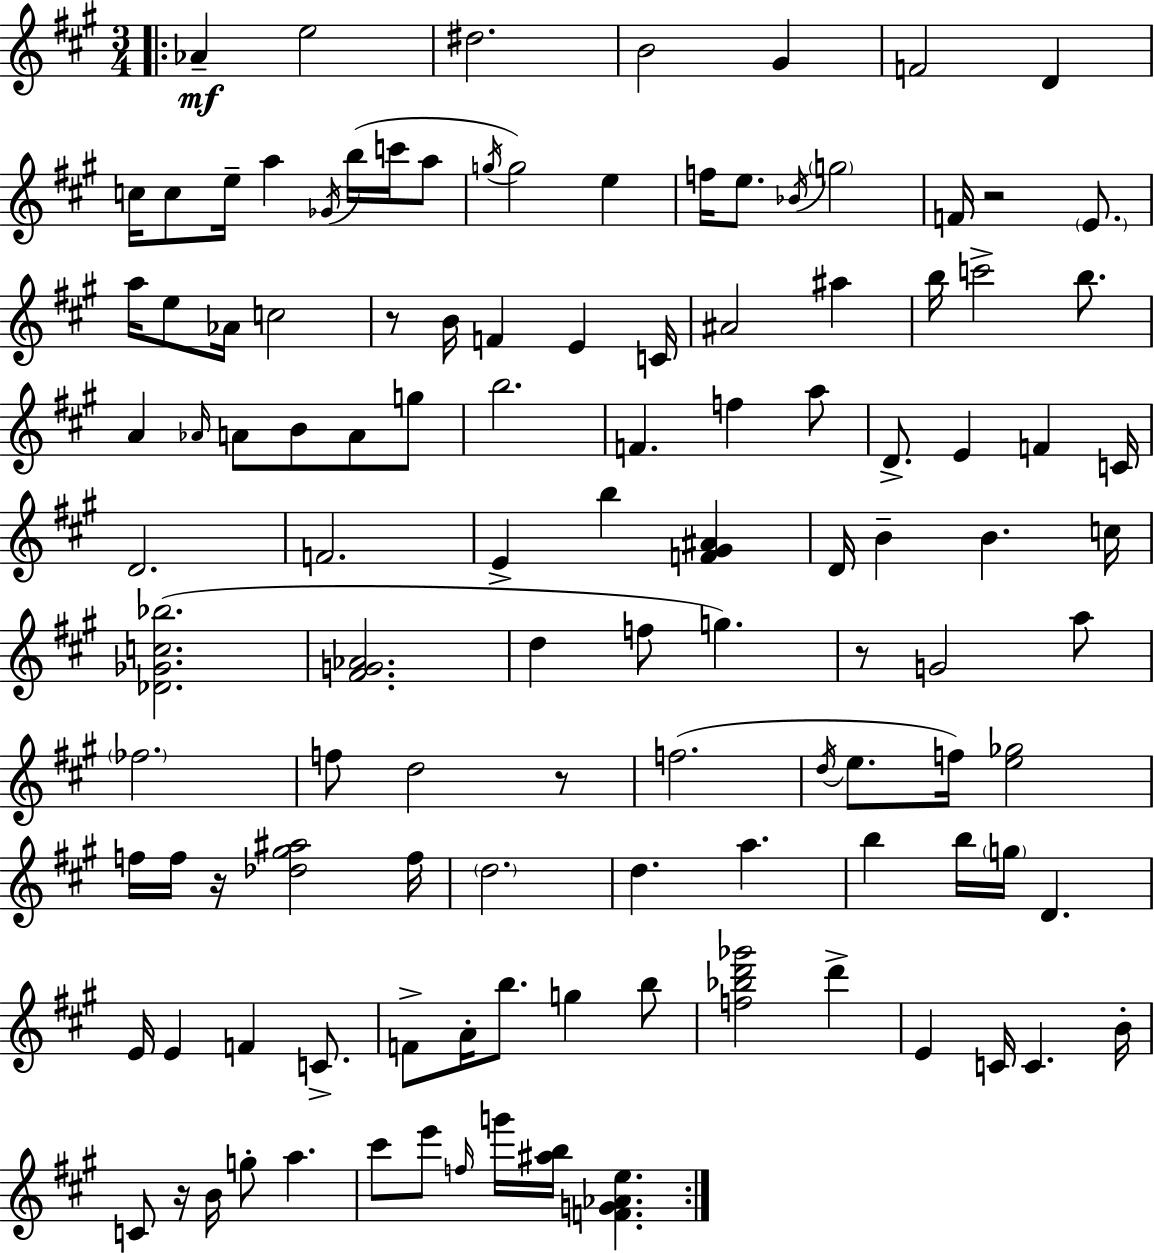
{
  \clef treble
  \numericTimeSignature
  \time 3/4
  \key a \major
  \repeat volta 2 { \bar ".|:" aes'4--\mf e''2 | dis''2. | b'2 gis'4 | f'2 d'4 | \break c''16 c''8 e''16-- a''4 \acciaccatura { ges'16 }( b''16 c'''16 a''8 | \acciaccatura { g''16 }) g''2 e''4 | f''16 e''8. \acciaccatura { bes'16 } \parenthesize g''2 | f'16 r2 \parenthesize e'8. | \break a''16 e''8 aes'16 c''2 | r8 b'16 f'4 e'4 c'16 | ais'2 ais''4 | b''16 c'''2-> b''8. | \break a'4 \grace { aes'16 } a'8 b'8 a'8 g''8 | b''2. | f'4. f''4 a''8 | d'8.-> e'4 f'4 c'16 | \break d'2. | f'2. | e'4-> b''4 <f' gis' ais'>4 | d'16 b'4-- b'4. c''16 | \break <des' ges' c'' bes''>2.( | <fis' g' aes'>2. | d''4 f''8 g''4.) | r8 g'2 a''8 | \break \parenthesize fes''2. | f''8 d''2 r8 | f''2.( | \acciaccatura { d''16 } e''8. f''16) <e'' ges''>2 | \break f''16 f''16 r16 <des'' gis'' ais''>2 f''16 | \parenthesize d''2. | d''4. a''4. | b''4 b''16 \parenthesize g''16 d'4. | \break e'16 e'4 f'4 c'8.-> | f'8-> a'16-. b''8. g''4 b''8 | <f'' bes'' d''' ges'''>2 d'''4-> | e'4 c'16 c'4. b'16-. | \break c'8 r16 b'16 g''8-. a''4. | cis'''8 e'''8 \grace { f''16 } g'''16 <ais'' b''>16 <f' g' aes' e''>4. | }
}